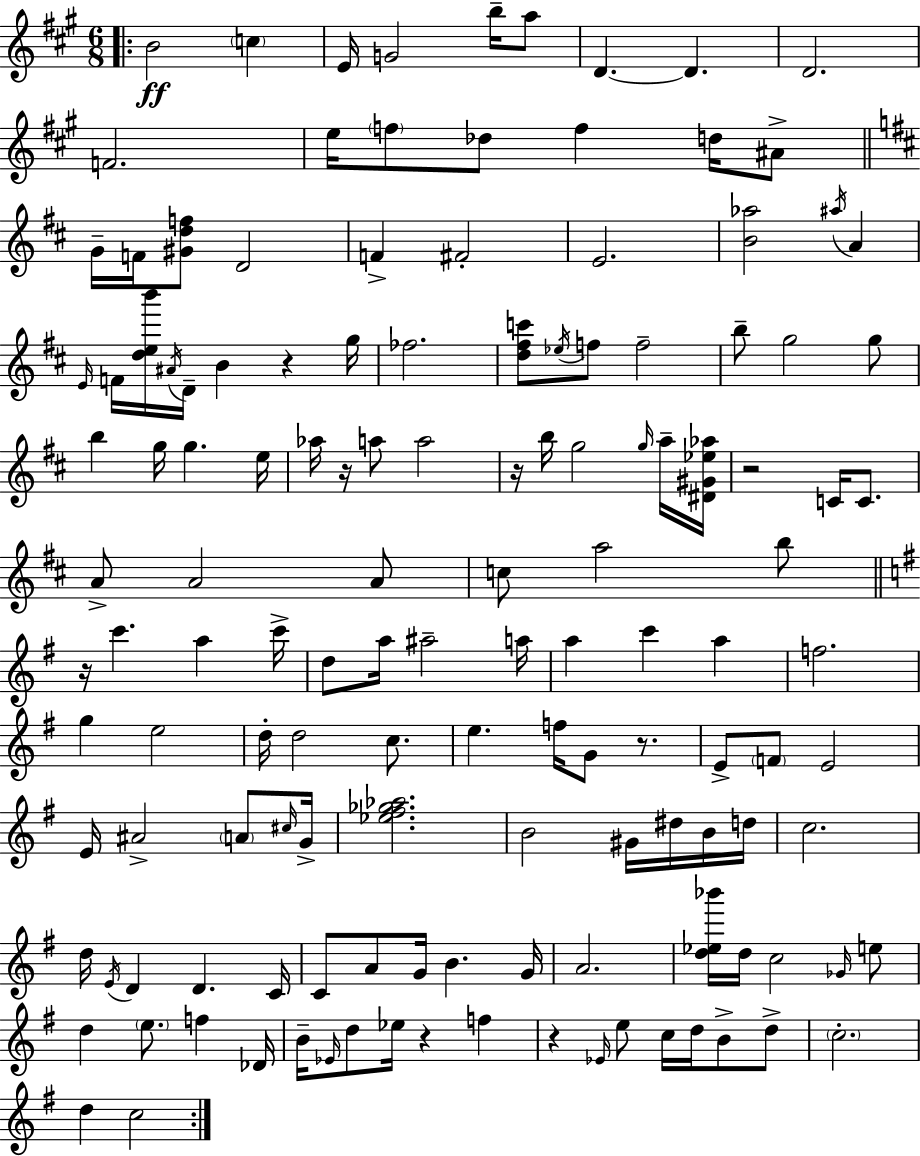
{
  \clef treble
  \numericTimeSignature
  \time 6/8
  \key a \major
  \repeat volta 2 { \bar ".|:" b'2\ff \parenthesize c''4 | e'16 g'2 b''16-- a''8 | d'4.~ d'4. | d'2. | \break f'2. | e''16 \parenthesize f''8 des''8 f''4 d''16 ais'8-> | \bar "||" \break \key d \major g'16-- f'16 <gis' d'' f''>8 d'2 | f'4-> fis'2-. | e'2. | <b' aes''>2 \acciaccatura { ais''16 } a'4 | \break \grace { e'16 } f'16 <d'' e'' b'''>16 \acciaccatura { ais'16 } d'16-- b'4 r4 g''16 | fes''2. | <d'' fis'' c'''>8 \acciaccatura { ees''16 } f''8 f''2-- | b''8-- g''2 g''8 | \break b''4 g''16 g''4. e''16 | aes''16 r16 a''8 a''2 | r16 b''16 g''2 \grace { g''16 } a''16-- <dis' gis' ees'' aes''>16 | r2 c'16 c'8. | \break a'8-> a'2 a'8 | c''8 a''2 b''8 | \bar "||" \break \key g \major r16 c'''4. a''4 c'''16-> | d''8 a''16 ais''2-- a''16 | a''4 c'''4 a''4 | f''2. | \break g''4 e''2 | d''16-. d''2 c''8. | e''4. f''16 g'8 r8. | e'8-> \parenthesize f'8 e'2 | \break e'16 ais'2-> \parenthesize a'8 \grace { cis''16 } g'16-> | <ees'' fis'' ges'' aes''>2. | b'2 gis'16 dis''16 b'16 d''16 | c''2. | \break d''16 \acciaccatura { e'16 } d'4 d'4. c'16 | c'8 a'8 g'16 b'4. g'16 | a'2. | <d'' ees'' bes'''>16 d''16 c''2 \grace { ges'16 } e''8 | \break d''4 \parenthesize e''8. f''4 des'16 | b'16-- \grace { ees'16 } d''8 ees''16 r4 f''4 | r4 \grace { ees'16 } e''8 c''16 d''16 b'8-> d''8-> | \parenthesize c''2.-. | \break d''4 c''2 | }
}